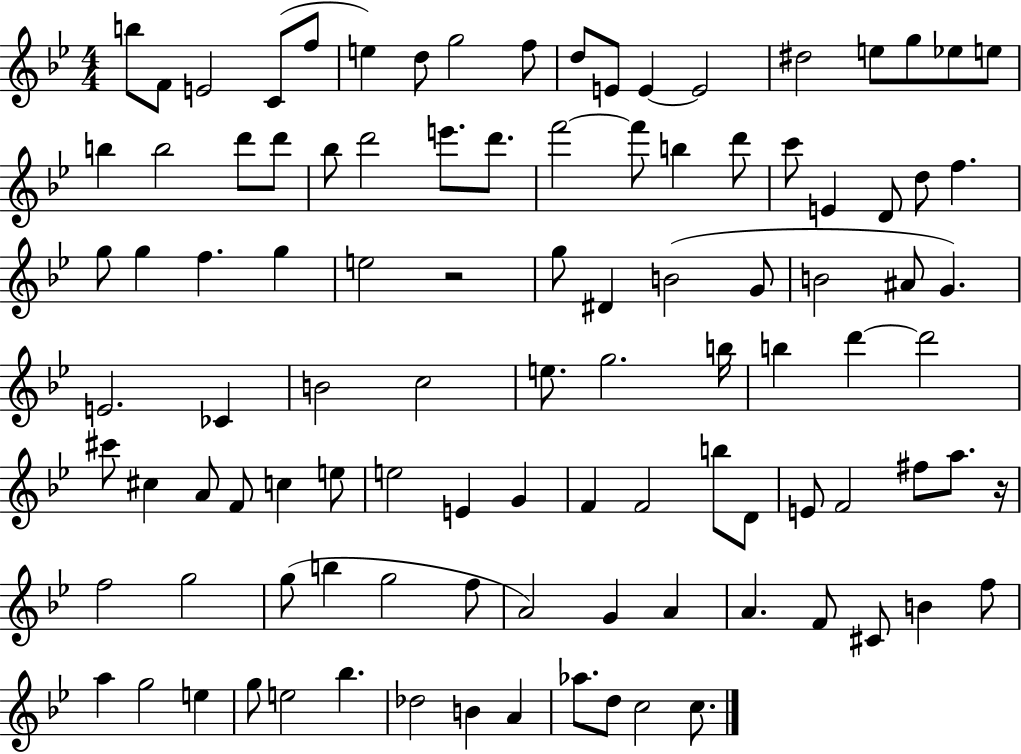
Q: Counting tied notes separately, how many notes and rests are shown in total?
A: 103